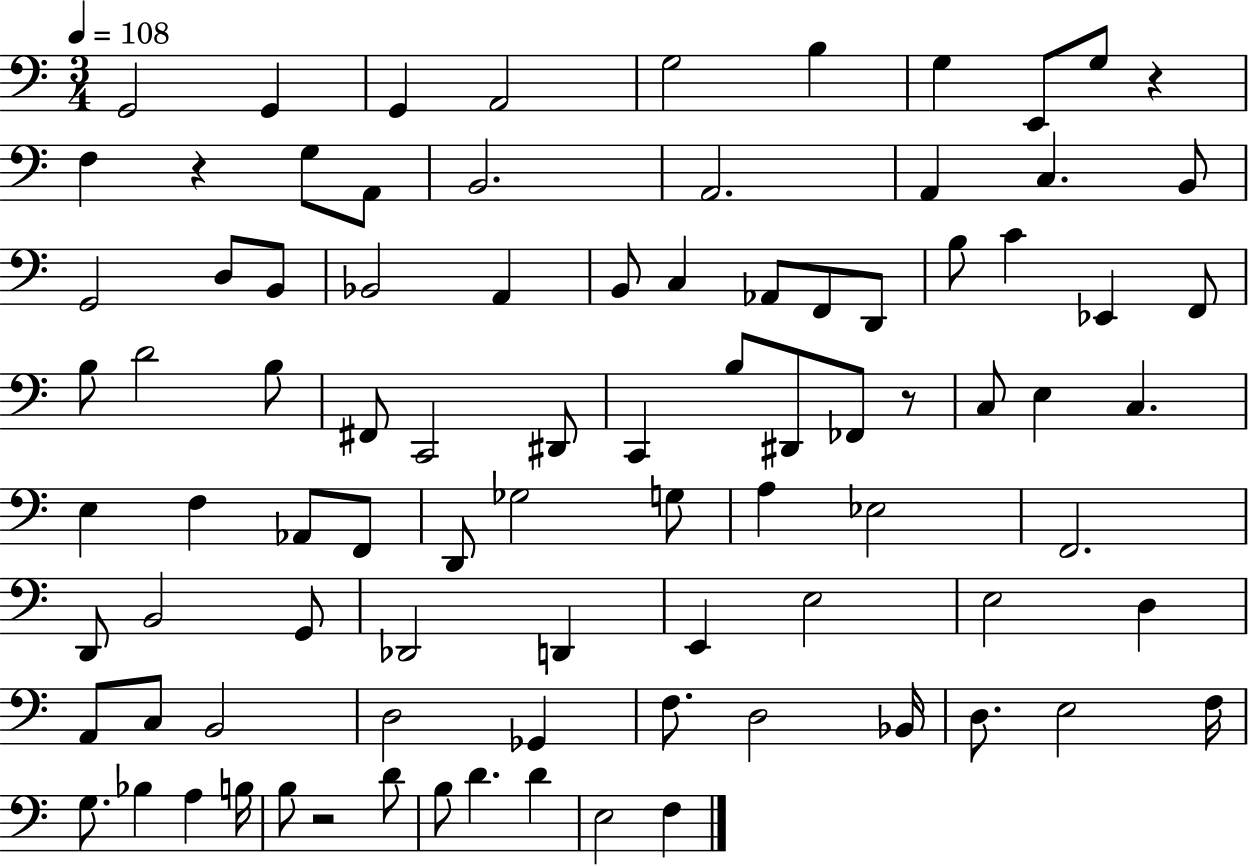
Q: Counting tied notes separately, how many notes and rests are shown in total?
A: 89